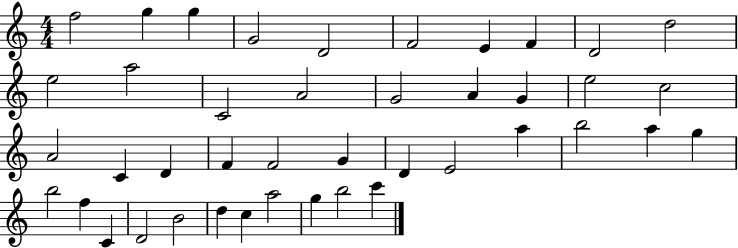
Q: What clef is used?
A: treble